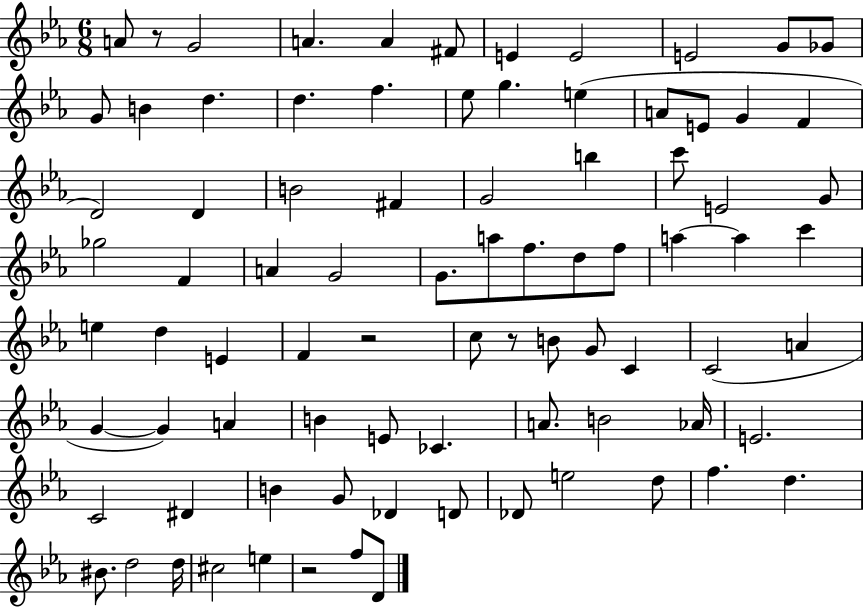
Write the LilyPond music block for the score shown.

{
  \clef treble
  \numericTimeSignature
  \time 6/8
  \key ees \major
  a'8 r8 g'2 | a'4. a'4 fis'8 | e'4 e'2 | e'2 g'8 ges'8 | \break g'8 b'4 d''4. | d''4. f''4. | ees''8 g''4. e''4( | a'8 e'8 g'4 f'4 | \break d'2) d'4 | b'2 fis'4 | g'2 b''4 | c'''8 e'2 g'8 | \break ges''2 f'4 | a'4 g'2 | g'8. a''8 f''8. d''8 f''8 | a''4~ a''4 c'''4 | \break e''4 d''4 e'4 | f'4 r2 | c''8 r8 b'8 g'8 c'4 | c'2( a'4 | \break g'4~ g'4) a'4 | b'4 e'8 ces'4. | a'8. b'2 aes'16 | e'2. | \break c'2 dis'4 | b'4 g'8 des'4 d'8 | des'8 e''2 d''8 | f''4. d''4. | \break bis'8. d''2 d''16 | cis''2 e''4 | r2 f''8 d'8 | \bar "|."
}